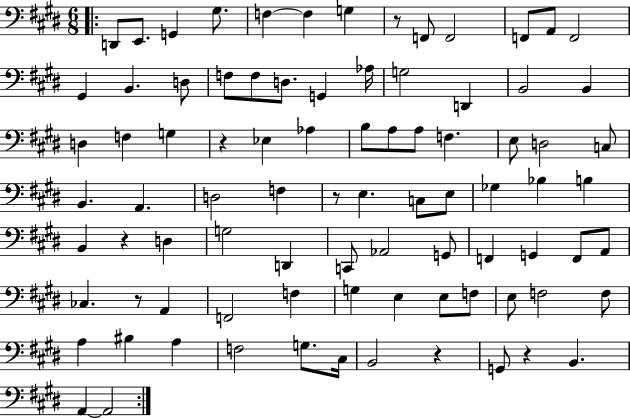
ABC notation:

X:1
T:
M:6/8
L:1/8
K:E clef=bass
|: =D,, E,,3/2 =G,,2 ^G,3/2 | =F,2- =F,2 =G,2 | z =F,, =F,,4 | =F,, A,, =F,,4 |
G,,2 B,,3 =D, | =F, =F, =D,3/2 =G,,2 _A,/2 | =G,4 =D,,2 | B,,4 B,,2 |
=D,2 =F,2 =G,2 | z2 _E,2 _A,2 | B, A, A, =F,3 | E, =D,4 =C, |
B,,3 A,,3 | =D,4 =F,2 | z E,3 =C, E, | _G,2 _B,2 =B,2 |
B,,2 z2 =D,2 | =G,4 =D,,2 | =C,, _A,,4 =G,, | =F,,2 =G,,2 =F,, A,, |
_C,3 z A,,2 | =F,,4 =F,2 | =G,2 E,2 E, =F, | E, =F,4 =F, |
A,2 ^B,2 A,2 | =F,4 =G,3/2 C,/2 | B,,4 z2 | =G,, z2 B,,3 |
A,,2- A,,4 :|